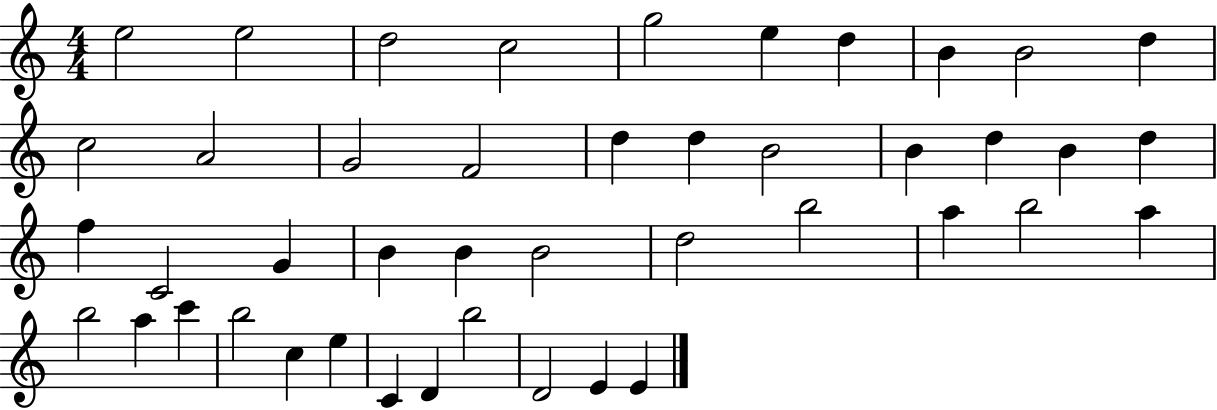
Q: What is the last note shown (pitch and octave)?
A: E4